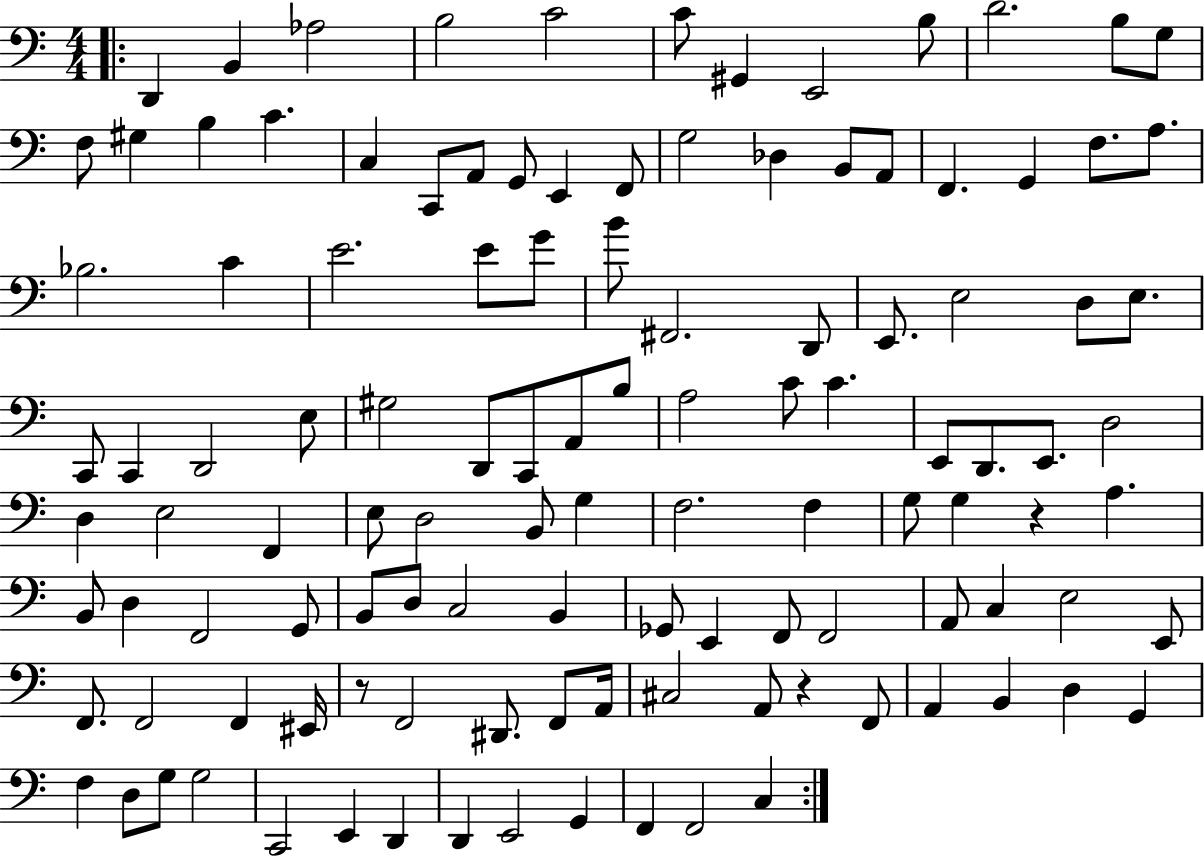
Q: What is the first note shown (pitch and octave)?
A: D2